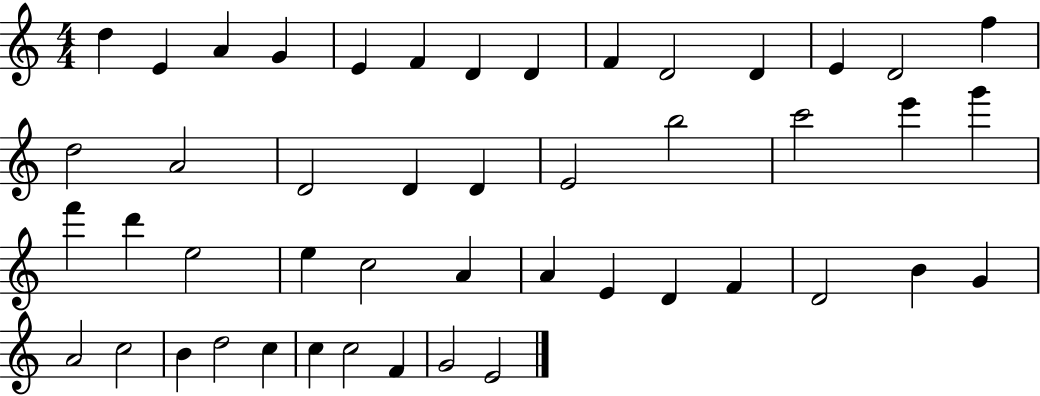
X:1
T:
M:4/4
L:1/8
K:C
d2 E2 A2 G2 | E2 F2 D2 D2 | F2 D4 D2 | E2 D4 f2 |
d4 A4 | D4 D2 D2 | E4 b4 | c'4 e'2 g'2 |
f'2 d'2 e4 | e2 c4 A2 | A2 E2 D2 F2 | D4 B2 G2 |
A4 c4 | B2 d4 c2 | c2 c4 F2 | G4 E4 |]